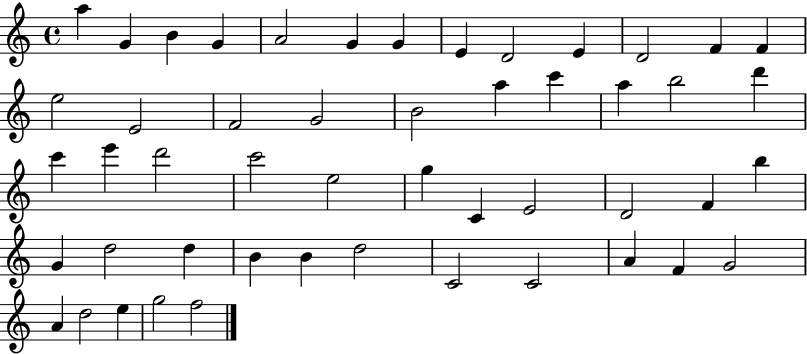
A5/q G4/q B4/q G4/q A4/h G4/q G4/q E4/q D4/h E4/q D4/h F4/q F4/q E5/h E4/h F4/h G4/h B4/h A5/q C6/q A5/q B5/h D6/q C6/q E6/q D6/h C6/h E5/h G5/q C4/q E4/h D4/h F4/q B5/q G4/q D5/h D5/q B4/q B4/q D5/h C4/h C4/h A4/q F4/q G4/h A4/q D5/h E5/q G5/h F5/h